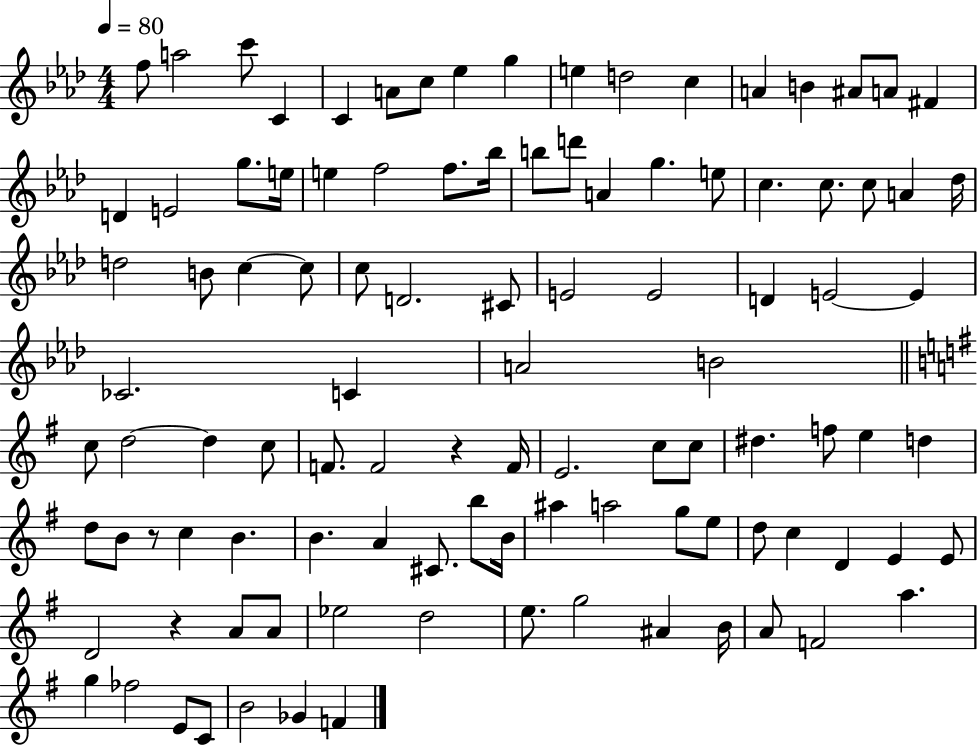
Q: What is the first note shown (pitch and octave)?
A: F5